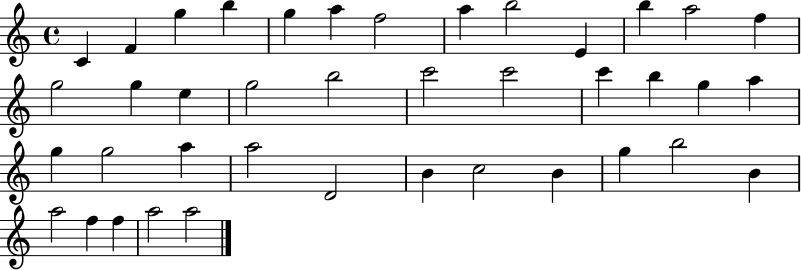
X:1
T:
M:C
L:1/8
K:C
C2 F2 g2 b2 | g2 a2 f4 | a2 b4 E2 | b2 a4 f2 |
g4 g2 e2 | g4 b4 | c'4 c'4 | c'2 b2 g2 a2 |
g2 g4 a2 | a4 D4 | B2 c4 B2 | g2 b4 B2 |
a4 f2 f2 | a4 a4 |]